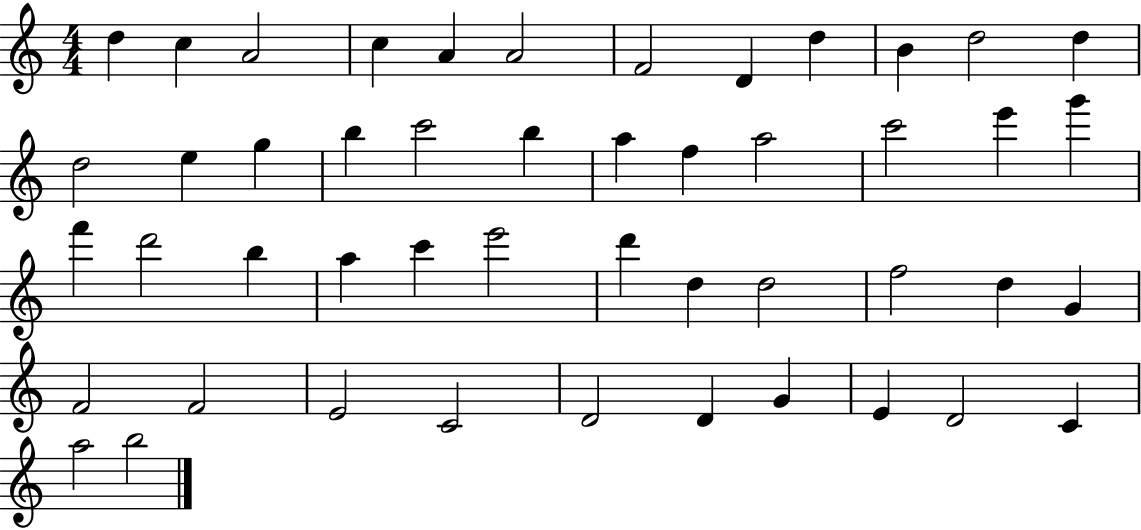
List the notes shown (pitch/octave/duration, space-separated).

D5/q C5/q A4/h C5/q A4/q A4/h F4/h D4/q D5/q B4/q D5/h D5/q D5/h E5/q G5/q B5/q C6/h B5/q A5/q F5/q A5/h C6/h E6/q G6/q F6/q D6/h B5/q A5/q C6/q E6/h D6/q D5/q D5/h F5/h D5/q G4/q F4/h F4/h E4/h C4/h D4/h D4/q G4/q E4/q D4/h C4/q A5/h B5/h